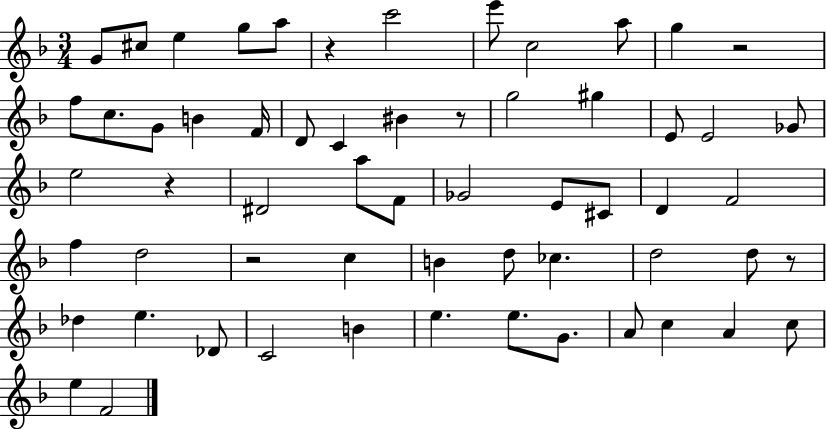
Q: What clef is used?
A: treble